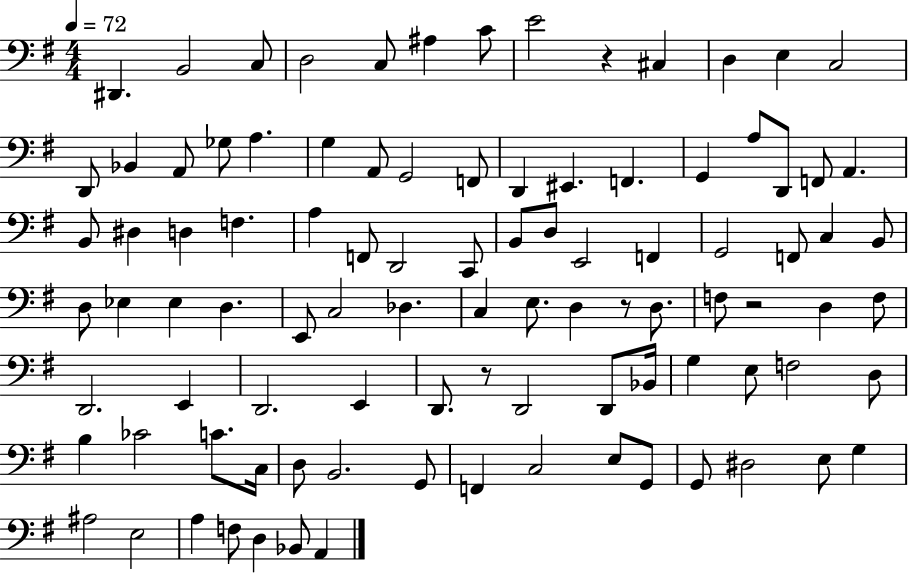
X:1
T:
M:4/4
L:1/8
Q:1/4=72
K:G clef=bass
^D,,3 B,,4 C, | D,4 C, ^A,2 C | E4 z2 ^C,2 | D,2 E,2 C,4 |
D,, _B,,2 A,, _G, A,3 | G,2 A,, G,,4 =F,, | D,,2 ^E,,3 =F,,3 | G,,2 A, D,, =F,, A,,3 |
B,, ^D,2 =D,2 =F,3 | A,2 =F,, D,,4 C,, | B,, D, E,,4 =F,,2 | G,,4 =F,, C,2 B,, |
D, _E,2 _E,2 D,3 | E,, C,4 _D,3 | C,2 E,3/2 D,2 z D,3/2 | =F, z4 D,2 =F, |
D,,6 E,,2 | D,,6 E,,2 | D,,3/2 z D,,4 D,, _B,,/2 | G,2 E, =F,4 D, |
B,2 _C4 =C3/2 =C,/2 | D, B,,6 G,, | =F,,2 C,4 E, G,, | G,, ^D,4 E, G,2 |
^A,4 E,4 | A,2 =F, D,2 _B,, A,,2 |]